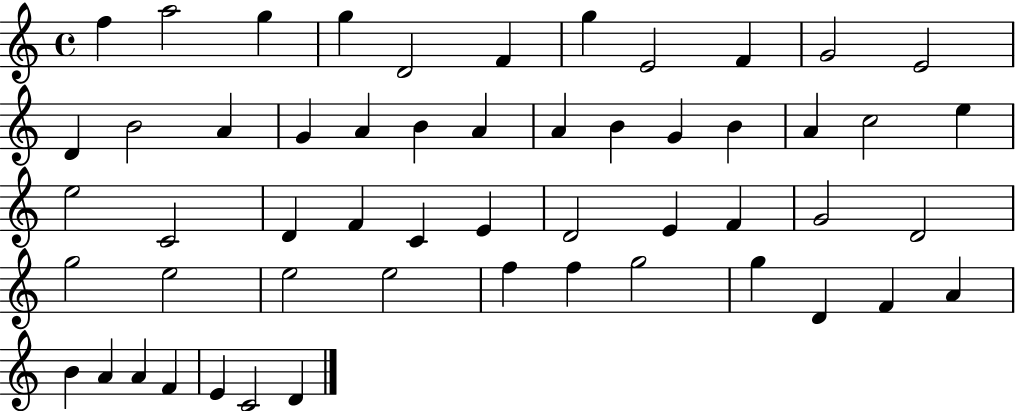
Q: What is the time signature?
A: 4/4